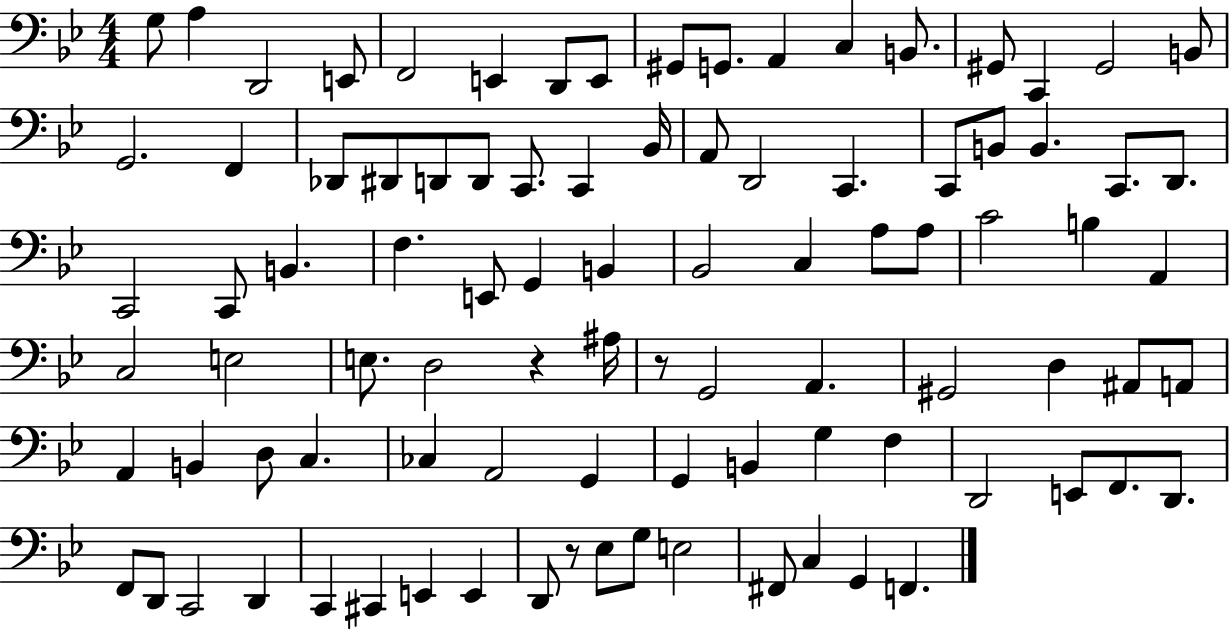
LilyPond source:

{
  \clef bass
  \numericTimeSignature
  \time 4/4
  \key bes \major
  g8 a4 d,2 e,8 | f,2 e,4 d,8 e,8 | gis,8 g,8. a,4 c4 b,8. | gis,8 c,4 gis,2 b,8 | \break g,2. f,4 | des,8 dis,8 d,8 d,8 c,8. c,4 bes,16 | a,8 d,2 c,4. | c,8 b,8 b,4. c,8. d,8. | \break c,2 c,8 b,4. | f4. e,8 g,4 b,4 | bes,2 c4 a8 a8 | c'2 b4 a,4 | \break c2 e2 | e8. d2 r4 ais16 | r8 g,2 a,4. | gis,2 d4 ais,8 a,8 | \break a,4 b,4 d8 c4. | ces4 a,2 g,4 | g,4 b,4 g4 f4 | d,2 e,8 f,8. d,8. | \break f,8 d,8 c,2 d,4 | c,4 cis,4 e,4 e,4 | d,8 r8 ees8 g8 e2 | fis,8 c4 g,4 f,4. | \break \bar "|."
}